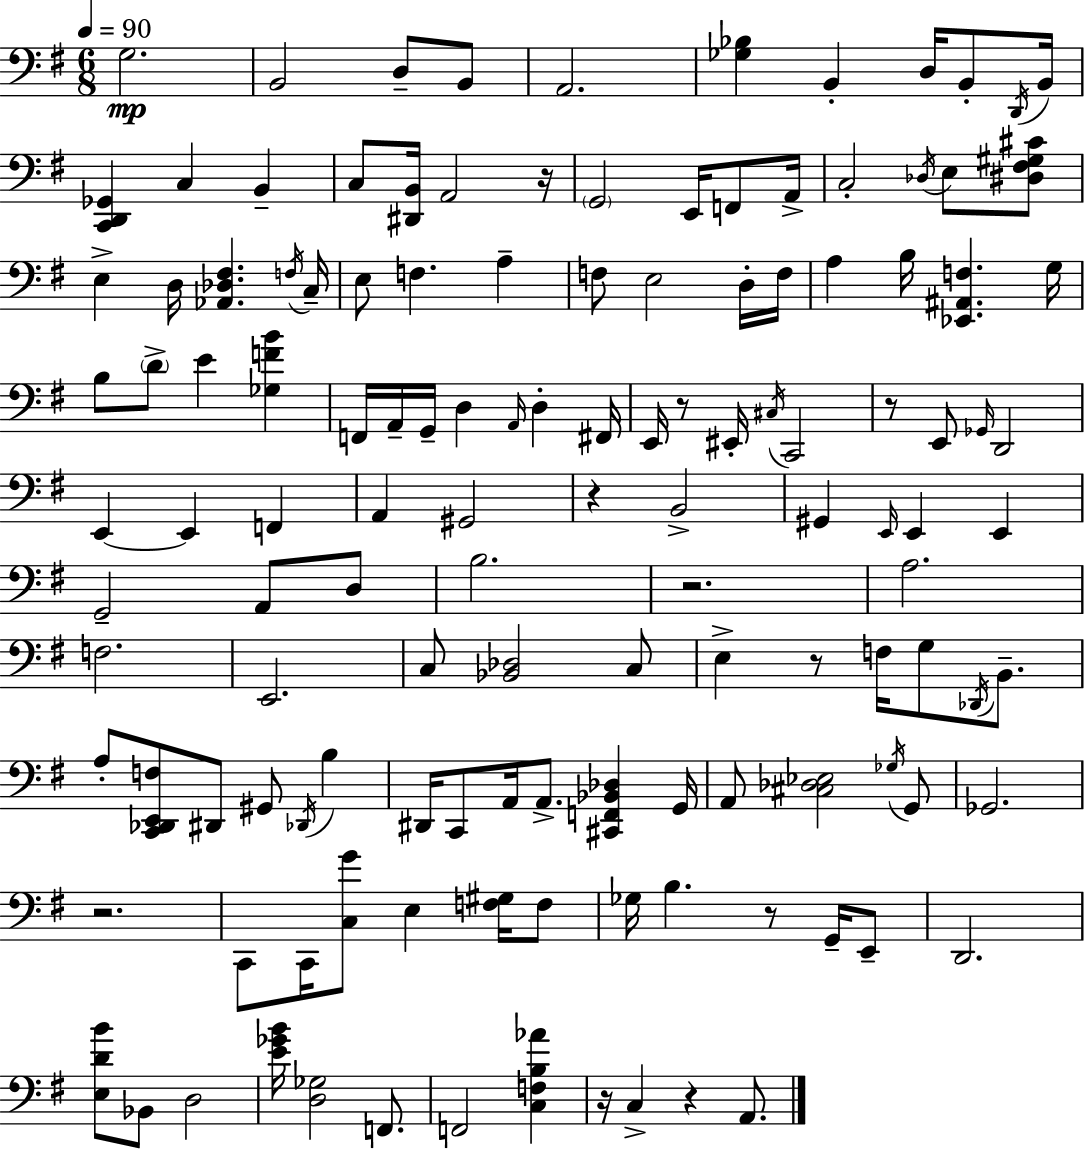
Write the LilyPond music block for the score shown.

{
  \clef bass
  \numericTimeSignature
  \time 6/8
  \key e \minor
  \tempo 4 = 90
  g2.\mp | b,2 d8-- b,8 | a,2. | <ges bes>4 b,4-. d16 b,8-. \acciaccatura { d,16 } b,16 | \break <c, d, ges,>4 c4 b,4-- | c8 <dis, b,>16 a,2 r16 | \parenthesize g,2 e,16 f,8 a,16-> | c2-. \acciaccatura { des16 } e8 <dis fis gis cis'>8 | \break e4-> d16 <aes, des fis>4. \acciaccatura { f16 } c16-- | e8 f4. a4-- | f8 e2 d16-. f16 | a4 b16 <ees, ais, f>4. g16 | \break b8 \parenthesize d'8-> e'4 <ges f' b'>4 | f,16 a,16-- g,16-- d4 \grace { a,16 } d4-. fis,16 | e,16 r8 eis,16-. \acciaccatura { cis16 } c,2 | r8 e,8 \grace { ges,16 } d,2 | \break e,4~ e,4 f,4 | a,4 gis,2 | r4 b,2-> | gis,4 \grace { e,16 } e,4 e,4 | \break g,2-- a,8 d8 | b2. | r2. | a2. | \break f2. | e,2. | c8 <bes, des>2 c8 | e4-> r8 f16 g8 \acciaccatura { des,16 } b,8.-- | \break a8-. <c, des, e, f>8 dis,8 gis,8 \acciaccatura { des,16 } b4 | dis,16 c,8 a,16 a,8.-> <cis, f, bes, des>4 g,16 | a,8 <cis des ees>2 \acciaccatura { ges16 } g,8 | ges,2. | \break r2. | c,8 c,16 <c g'>8 e4 <f gis>16 f8 | ges16 b4. r8 g,16-- e,8-- | d,2. | \break <e d' b'>8 bes,8 d2 | <e' ges' b'>16 <d ges>2 f,8. | f,2 <c f b aes'>4 | r16 c4-> r4 a,8. | \break \bar "|."
}